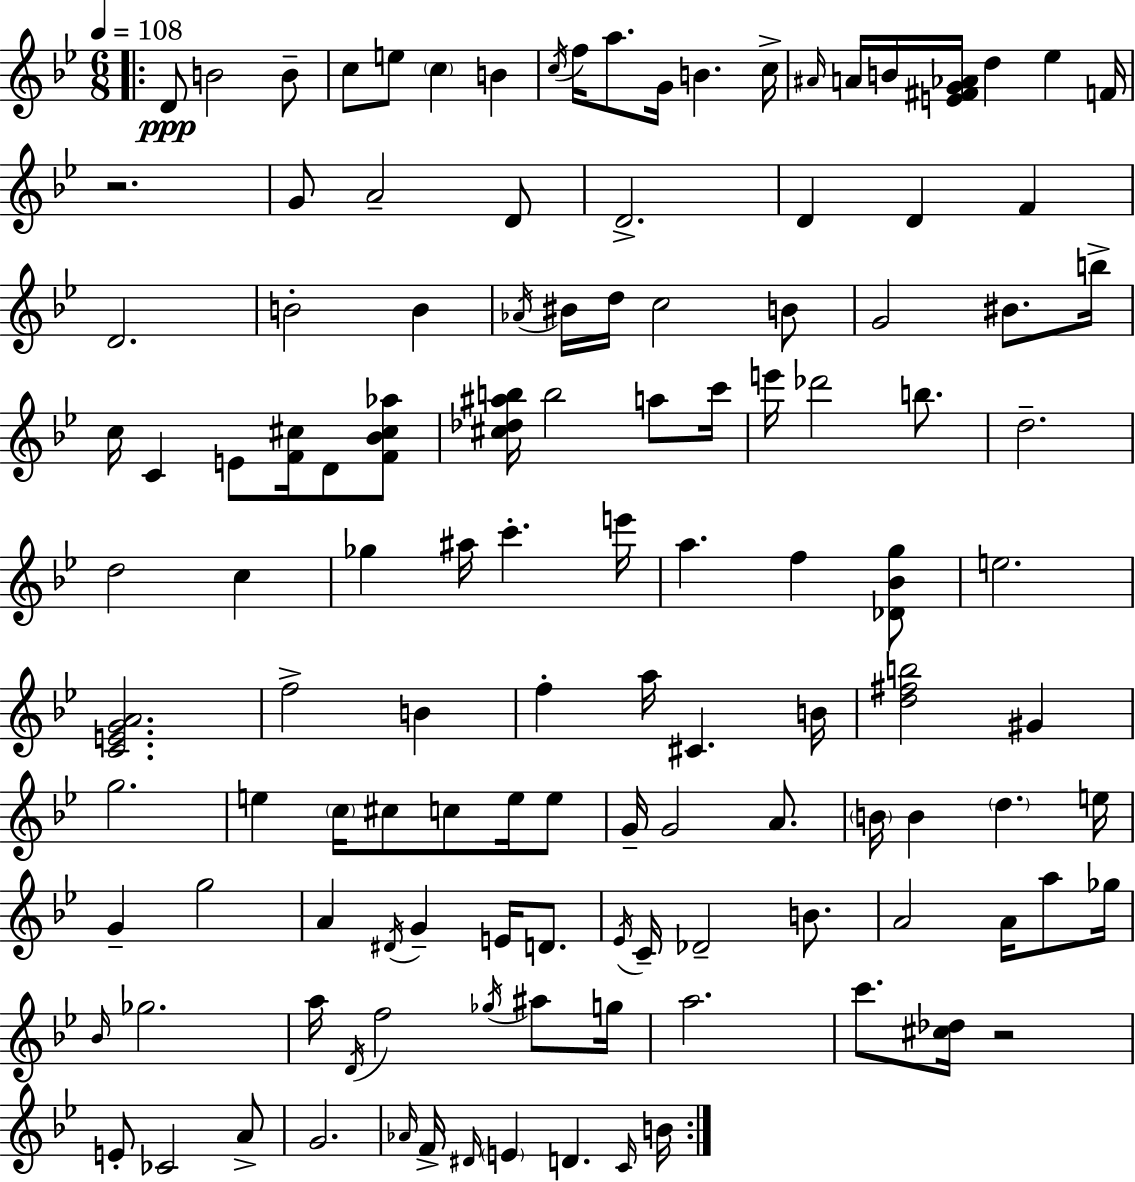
D4/e B4/h B4/e C5/e E5/e C5/q B4/q {C5/s} F5/s A5/e. G4/s B4/q. C5/s {A#4/s} A4/s B4/s [E4,F#4,G4,Ab4]/s D5/q Eb5/q F4/s R/h. G4/e A4/h D4/e D4/h. D4/q D4/q F4/q D4/h. B4/h B4/q {Ab4/s} B#4/s D5/s C5/h B4/e G4/h B#4/e. B5/s C5/s C4/q E4/e [F4,C#5]/s D4/e [F4,Bb4,C#5,Ab5]/e [C#5,Db5,A#5,B5]/s B5/h A5/e C6/s E6/s Db6/h B5/e. D5/h. D5/h C5/q Gb5/q A#5/s C6/q. E6/s A5/q. F5/q [Db4,Bb4,G5]/e E5/h. [C4,E4,G4,A4]/h. F5/h B4/q F5/q A5/s C#4/q. B4/s [D5,F#5,B5]/h G#4/q G5/h. E5/q C5/s C#5/e C5/e E5/s E5/e G4/s G4/h A4/e. B4/s B4/q D5/q. E5/s G4/q G5/h A4/q {D#4/s} G4/q E4/s D4/e. {Eb4/s} C4/s Db4/h B4/e. A4/h A4/s A5/e Gb5/s {Bb4/s} Gb5/h. A5/s {D4/s} F5/h {Gb5/s} A#5/e G5/s A5/h. C6/e. [C#5,Db5]/s R/h E4/e Cb4/h A4/e G4/h. {Ab4/s} F4/s {D#4/s} E4/q D4/q. {C4/s} B4/s